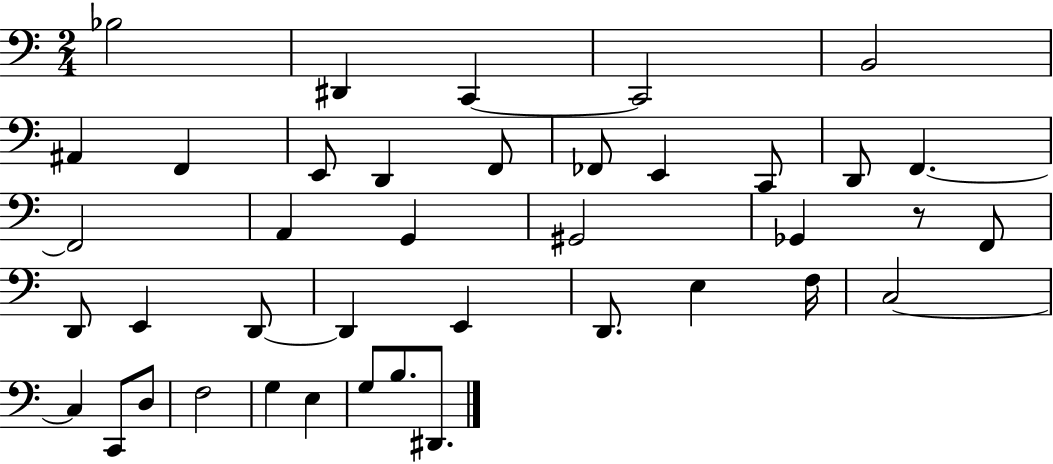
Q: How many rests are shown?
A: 1